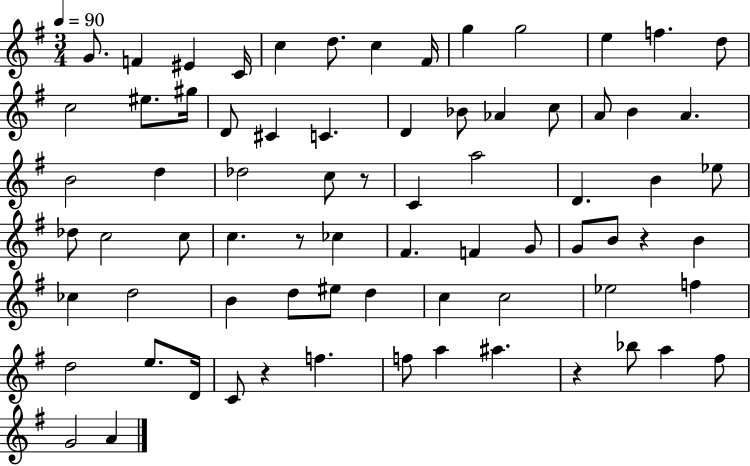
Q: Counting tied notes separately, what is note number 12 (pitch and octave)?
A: F5